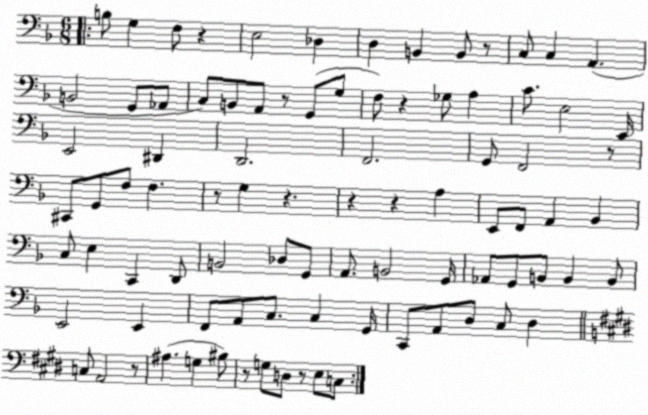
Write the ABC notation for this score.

X:1
T:
M:6/8
L:1/8
K:F clef=bass
|: =B, G,2 F, z2 | E,4 _D,2 | D,2 =B,,2 =B,, z | C, C,2 (A,,3 |
=B,,4 G,, _A,, | C,) =B,, A,, z (G,, G, | F,) z2 _G, A,2 | C3/2 E,4 E,,/2 |
E,,4 ^D,,2 | D,,6 | F,,6 | G,, F,,4 z |
^C,, G,, F, F,3 | z G,2 z3 | z2 z2 A,2 | E,, F,, A,,2 B,,2 |
C, E,2 C,,2 D,, | =B,,4 _D, G,, | A,,3/2 =B,,4 G,,/2 | _A,, G,, =B,, =B,,2 =B,, |
E,,4 E,,2 | F,, A,, C,3/2 C,2 G,,/2 | C,, A,, D, C, D,2 ||
K:E clef=bass
=C, A,,4 z | (^A,3 =G,2 ^B,) | z =G, =D, z E, =C, :|